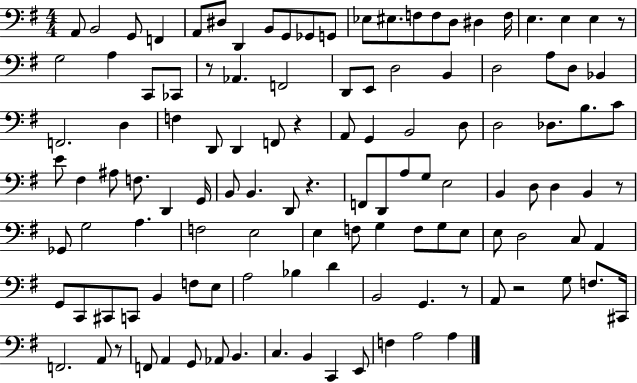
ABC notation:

X:1
T:
M:4/4
L:1/8
K:G clef=bass
A,, B,,4 G,, =F,,2 | A,, ^D, =D,,2 B,, G,, _G,, =G,, | _E, ^E,3/2 =F, =F, D, ^D,2 =F,/2 | E,3 E,2 E,2 z |
G,4 A,2 C,, _C,, | z _A,,3 =F,,4 | D,, E,, D,4 B,,2 | D,4 A, D, _B,,2 |
=F,,6 D,2 | =F,2 D,, D,,2 =F,, z2 | A,, G,,2 B,,4 D, | D,4 _D,3/2 B,3/2 C |
E F,2 ^A, =F,3/2 D,,2 G,,/2 | B,, B,,3 D,, z3 | =F,, D,, A, G, E,4 | B,,2 D, D,2 B,,2 z |
_G,, =G,4 A,3 | =F,4 E,4 | E,2 =F, G,2 =F, G, E, | E, D,4 C, A,,2 |
G,, C,, ^C,, =C,, B,,2 =F, E, | A,4 _B,2 D2 | B,,4 G,,3 z | A,, z4 G, =F,3/2 ^C,,/2 |
=F,,6 A,, z | =F,, A,,2 G,, _A,, B,,3 | C,3 B,,2 C,,2 E,, | =F,2 A,4 A,2 |]